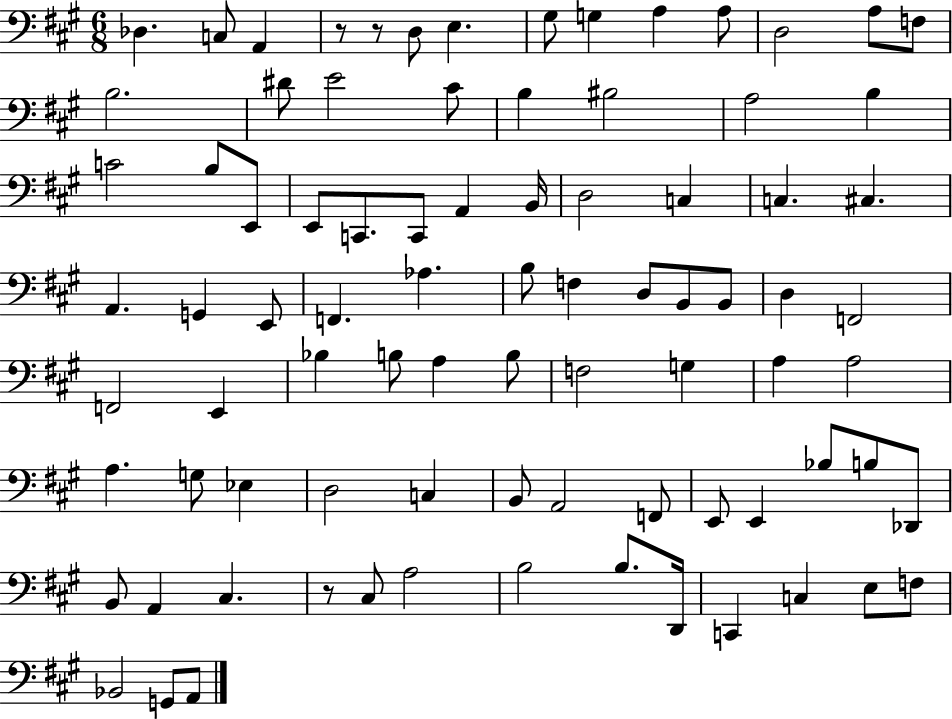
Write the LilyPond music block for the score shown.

{
  \clef bass
  \numericTimeSignature
  \time 6/8
  \key a \major
  des4. c8 a,4 | r8 r8 d8 e4. | gis8 g4 a4 a8 | d2 a8 f8 | \break b2. | dis'8 e'2 cis'8 | b4 bis2 | a2 b4 | \break c'2 b8 e,8 | e,8 c,8. c,8 a,4 b,16 | d2 c4 | c4. cis4. | \break a,4. g,4 e,8 | f,4. aes4. | b8 f4 d8 b,8 b,8 | d4 f,2 | \break f,2 e,4 | bes4 b8 a4 b8 | f2 g4 | a4 a2 | \break a4. g8 ees4 | d2 c4 | b,8 a,2 f,8 | e,8 e,4 bes8 b8 des,8 | \break b,8 a,4 cis4. | r8 cis8 a2 | b2 b8. d,16 | c,4 c4 e8 f8 | \break bes,2 g,8 a,8 | \bar "|."
}